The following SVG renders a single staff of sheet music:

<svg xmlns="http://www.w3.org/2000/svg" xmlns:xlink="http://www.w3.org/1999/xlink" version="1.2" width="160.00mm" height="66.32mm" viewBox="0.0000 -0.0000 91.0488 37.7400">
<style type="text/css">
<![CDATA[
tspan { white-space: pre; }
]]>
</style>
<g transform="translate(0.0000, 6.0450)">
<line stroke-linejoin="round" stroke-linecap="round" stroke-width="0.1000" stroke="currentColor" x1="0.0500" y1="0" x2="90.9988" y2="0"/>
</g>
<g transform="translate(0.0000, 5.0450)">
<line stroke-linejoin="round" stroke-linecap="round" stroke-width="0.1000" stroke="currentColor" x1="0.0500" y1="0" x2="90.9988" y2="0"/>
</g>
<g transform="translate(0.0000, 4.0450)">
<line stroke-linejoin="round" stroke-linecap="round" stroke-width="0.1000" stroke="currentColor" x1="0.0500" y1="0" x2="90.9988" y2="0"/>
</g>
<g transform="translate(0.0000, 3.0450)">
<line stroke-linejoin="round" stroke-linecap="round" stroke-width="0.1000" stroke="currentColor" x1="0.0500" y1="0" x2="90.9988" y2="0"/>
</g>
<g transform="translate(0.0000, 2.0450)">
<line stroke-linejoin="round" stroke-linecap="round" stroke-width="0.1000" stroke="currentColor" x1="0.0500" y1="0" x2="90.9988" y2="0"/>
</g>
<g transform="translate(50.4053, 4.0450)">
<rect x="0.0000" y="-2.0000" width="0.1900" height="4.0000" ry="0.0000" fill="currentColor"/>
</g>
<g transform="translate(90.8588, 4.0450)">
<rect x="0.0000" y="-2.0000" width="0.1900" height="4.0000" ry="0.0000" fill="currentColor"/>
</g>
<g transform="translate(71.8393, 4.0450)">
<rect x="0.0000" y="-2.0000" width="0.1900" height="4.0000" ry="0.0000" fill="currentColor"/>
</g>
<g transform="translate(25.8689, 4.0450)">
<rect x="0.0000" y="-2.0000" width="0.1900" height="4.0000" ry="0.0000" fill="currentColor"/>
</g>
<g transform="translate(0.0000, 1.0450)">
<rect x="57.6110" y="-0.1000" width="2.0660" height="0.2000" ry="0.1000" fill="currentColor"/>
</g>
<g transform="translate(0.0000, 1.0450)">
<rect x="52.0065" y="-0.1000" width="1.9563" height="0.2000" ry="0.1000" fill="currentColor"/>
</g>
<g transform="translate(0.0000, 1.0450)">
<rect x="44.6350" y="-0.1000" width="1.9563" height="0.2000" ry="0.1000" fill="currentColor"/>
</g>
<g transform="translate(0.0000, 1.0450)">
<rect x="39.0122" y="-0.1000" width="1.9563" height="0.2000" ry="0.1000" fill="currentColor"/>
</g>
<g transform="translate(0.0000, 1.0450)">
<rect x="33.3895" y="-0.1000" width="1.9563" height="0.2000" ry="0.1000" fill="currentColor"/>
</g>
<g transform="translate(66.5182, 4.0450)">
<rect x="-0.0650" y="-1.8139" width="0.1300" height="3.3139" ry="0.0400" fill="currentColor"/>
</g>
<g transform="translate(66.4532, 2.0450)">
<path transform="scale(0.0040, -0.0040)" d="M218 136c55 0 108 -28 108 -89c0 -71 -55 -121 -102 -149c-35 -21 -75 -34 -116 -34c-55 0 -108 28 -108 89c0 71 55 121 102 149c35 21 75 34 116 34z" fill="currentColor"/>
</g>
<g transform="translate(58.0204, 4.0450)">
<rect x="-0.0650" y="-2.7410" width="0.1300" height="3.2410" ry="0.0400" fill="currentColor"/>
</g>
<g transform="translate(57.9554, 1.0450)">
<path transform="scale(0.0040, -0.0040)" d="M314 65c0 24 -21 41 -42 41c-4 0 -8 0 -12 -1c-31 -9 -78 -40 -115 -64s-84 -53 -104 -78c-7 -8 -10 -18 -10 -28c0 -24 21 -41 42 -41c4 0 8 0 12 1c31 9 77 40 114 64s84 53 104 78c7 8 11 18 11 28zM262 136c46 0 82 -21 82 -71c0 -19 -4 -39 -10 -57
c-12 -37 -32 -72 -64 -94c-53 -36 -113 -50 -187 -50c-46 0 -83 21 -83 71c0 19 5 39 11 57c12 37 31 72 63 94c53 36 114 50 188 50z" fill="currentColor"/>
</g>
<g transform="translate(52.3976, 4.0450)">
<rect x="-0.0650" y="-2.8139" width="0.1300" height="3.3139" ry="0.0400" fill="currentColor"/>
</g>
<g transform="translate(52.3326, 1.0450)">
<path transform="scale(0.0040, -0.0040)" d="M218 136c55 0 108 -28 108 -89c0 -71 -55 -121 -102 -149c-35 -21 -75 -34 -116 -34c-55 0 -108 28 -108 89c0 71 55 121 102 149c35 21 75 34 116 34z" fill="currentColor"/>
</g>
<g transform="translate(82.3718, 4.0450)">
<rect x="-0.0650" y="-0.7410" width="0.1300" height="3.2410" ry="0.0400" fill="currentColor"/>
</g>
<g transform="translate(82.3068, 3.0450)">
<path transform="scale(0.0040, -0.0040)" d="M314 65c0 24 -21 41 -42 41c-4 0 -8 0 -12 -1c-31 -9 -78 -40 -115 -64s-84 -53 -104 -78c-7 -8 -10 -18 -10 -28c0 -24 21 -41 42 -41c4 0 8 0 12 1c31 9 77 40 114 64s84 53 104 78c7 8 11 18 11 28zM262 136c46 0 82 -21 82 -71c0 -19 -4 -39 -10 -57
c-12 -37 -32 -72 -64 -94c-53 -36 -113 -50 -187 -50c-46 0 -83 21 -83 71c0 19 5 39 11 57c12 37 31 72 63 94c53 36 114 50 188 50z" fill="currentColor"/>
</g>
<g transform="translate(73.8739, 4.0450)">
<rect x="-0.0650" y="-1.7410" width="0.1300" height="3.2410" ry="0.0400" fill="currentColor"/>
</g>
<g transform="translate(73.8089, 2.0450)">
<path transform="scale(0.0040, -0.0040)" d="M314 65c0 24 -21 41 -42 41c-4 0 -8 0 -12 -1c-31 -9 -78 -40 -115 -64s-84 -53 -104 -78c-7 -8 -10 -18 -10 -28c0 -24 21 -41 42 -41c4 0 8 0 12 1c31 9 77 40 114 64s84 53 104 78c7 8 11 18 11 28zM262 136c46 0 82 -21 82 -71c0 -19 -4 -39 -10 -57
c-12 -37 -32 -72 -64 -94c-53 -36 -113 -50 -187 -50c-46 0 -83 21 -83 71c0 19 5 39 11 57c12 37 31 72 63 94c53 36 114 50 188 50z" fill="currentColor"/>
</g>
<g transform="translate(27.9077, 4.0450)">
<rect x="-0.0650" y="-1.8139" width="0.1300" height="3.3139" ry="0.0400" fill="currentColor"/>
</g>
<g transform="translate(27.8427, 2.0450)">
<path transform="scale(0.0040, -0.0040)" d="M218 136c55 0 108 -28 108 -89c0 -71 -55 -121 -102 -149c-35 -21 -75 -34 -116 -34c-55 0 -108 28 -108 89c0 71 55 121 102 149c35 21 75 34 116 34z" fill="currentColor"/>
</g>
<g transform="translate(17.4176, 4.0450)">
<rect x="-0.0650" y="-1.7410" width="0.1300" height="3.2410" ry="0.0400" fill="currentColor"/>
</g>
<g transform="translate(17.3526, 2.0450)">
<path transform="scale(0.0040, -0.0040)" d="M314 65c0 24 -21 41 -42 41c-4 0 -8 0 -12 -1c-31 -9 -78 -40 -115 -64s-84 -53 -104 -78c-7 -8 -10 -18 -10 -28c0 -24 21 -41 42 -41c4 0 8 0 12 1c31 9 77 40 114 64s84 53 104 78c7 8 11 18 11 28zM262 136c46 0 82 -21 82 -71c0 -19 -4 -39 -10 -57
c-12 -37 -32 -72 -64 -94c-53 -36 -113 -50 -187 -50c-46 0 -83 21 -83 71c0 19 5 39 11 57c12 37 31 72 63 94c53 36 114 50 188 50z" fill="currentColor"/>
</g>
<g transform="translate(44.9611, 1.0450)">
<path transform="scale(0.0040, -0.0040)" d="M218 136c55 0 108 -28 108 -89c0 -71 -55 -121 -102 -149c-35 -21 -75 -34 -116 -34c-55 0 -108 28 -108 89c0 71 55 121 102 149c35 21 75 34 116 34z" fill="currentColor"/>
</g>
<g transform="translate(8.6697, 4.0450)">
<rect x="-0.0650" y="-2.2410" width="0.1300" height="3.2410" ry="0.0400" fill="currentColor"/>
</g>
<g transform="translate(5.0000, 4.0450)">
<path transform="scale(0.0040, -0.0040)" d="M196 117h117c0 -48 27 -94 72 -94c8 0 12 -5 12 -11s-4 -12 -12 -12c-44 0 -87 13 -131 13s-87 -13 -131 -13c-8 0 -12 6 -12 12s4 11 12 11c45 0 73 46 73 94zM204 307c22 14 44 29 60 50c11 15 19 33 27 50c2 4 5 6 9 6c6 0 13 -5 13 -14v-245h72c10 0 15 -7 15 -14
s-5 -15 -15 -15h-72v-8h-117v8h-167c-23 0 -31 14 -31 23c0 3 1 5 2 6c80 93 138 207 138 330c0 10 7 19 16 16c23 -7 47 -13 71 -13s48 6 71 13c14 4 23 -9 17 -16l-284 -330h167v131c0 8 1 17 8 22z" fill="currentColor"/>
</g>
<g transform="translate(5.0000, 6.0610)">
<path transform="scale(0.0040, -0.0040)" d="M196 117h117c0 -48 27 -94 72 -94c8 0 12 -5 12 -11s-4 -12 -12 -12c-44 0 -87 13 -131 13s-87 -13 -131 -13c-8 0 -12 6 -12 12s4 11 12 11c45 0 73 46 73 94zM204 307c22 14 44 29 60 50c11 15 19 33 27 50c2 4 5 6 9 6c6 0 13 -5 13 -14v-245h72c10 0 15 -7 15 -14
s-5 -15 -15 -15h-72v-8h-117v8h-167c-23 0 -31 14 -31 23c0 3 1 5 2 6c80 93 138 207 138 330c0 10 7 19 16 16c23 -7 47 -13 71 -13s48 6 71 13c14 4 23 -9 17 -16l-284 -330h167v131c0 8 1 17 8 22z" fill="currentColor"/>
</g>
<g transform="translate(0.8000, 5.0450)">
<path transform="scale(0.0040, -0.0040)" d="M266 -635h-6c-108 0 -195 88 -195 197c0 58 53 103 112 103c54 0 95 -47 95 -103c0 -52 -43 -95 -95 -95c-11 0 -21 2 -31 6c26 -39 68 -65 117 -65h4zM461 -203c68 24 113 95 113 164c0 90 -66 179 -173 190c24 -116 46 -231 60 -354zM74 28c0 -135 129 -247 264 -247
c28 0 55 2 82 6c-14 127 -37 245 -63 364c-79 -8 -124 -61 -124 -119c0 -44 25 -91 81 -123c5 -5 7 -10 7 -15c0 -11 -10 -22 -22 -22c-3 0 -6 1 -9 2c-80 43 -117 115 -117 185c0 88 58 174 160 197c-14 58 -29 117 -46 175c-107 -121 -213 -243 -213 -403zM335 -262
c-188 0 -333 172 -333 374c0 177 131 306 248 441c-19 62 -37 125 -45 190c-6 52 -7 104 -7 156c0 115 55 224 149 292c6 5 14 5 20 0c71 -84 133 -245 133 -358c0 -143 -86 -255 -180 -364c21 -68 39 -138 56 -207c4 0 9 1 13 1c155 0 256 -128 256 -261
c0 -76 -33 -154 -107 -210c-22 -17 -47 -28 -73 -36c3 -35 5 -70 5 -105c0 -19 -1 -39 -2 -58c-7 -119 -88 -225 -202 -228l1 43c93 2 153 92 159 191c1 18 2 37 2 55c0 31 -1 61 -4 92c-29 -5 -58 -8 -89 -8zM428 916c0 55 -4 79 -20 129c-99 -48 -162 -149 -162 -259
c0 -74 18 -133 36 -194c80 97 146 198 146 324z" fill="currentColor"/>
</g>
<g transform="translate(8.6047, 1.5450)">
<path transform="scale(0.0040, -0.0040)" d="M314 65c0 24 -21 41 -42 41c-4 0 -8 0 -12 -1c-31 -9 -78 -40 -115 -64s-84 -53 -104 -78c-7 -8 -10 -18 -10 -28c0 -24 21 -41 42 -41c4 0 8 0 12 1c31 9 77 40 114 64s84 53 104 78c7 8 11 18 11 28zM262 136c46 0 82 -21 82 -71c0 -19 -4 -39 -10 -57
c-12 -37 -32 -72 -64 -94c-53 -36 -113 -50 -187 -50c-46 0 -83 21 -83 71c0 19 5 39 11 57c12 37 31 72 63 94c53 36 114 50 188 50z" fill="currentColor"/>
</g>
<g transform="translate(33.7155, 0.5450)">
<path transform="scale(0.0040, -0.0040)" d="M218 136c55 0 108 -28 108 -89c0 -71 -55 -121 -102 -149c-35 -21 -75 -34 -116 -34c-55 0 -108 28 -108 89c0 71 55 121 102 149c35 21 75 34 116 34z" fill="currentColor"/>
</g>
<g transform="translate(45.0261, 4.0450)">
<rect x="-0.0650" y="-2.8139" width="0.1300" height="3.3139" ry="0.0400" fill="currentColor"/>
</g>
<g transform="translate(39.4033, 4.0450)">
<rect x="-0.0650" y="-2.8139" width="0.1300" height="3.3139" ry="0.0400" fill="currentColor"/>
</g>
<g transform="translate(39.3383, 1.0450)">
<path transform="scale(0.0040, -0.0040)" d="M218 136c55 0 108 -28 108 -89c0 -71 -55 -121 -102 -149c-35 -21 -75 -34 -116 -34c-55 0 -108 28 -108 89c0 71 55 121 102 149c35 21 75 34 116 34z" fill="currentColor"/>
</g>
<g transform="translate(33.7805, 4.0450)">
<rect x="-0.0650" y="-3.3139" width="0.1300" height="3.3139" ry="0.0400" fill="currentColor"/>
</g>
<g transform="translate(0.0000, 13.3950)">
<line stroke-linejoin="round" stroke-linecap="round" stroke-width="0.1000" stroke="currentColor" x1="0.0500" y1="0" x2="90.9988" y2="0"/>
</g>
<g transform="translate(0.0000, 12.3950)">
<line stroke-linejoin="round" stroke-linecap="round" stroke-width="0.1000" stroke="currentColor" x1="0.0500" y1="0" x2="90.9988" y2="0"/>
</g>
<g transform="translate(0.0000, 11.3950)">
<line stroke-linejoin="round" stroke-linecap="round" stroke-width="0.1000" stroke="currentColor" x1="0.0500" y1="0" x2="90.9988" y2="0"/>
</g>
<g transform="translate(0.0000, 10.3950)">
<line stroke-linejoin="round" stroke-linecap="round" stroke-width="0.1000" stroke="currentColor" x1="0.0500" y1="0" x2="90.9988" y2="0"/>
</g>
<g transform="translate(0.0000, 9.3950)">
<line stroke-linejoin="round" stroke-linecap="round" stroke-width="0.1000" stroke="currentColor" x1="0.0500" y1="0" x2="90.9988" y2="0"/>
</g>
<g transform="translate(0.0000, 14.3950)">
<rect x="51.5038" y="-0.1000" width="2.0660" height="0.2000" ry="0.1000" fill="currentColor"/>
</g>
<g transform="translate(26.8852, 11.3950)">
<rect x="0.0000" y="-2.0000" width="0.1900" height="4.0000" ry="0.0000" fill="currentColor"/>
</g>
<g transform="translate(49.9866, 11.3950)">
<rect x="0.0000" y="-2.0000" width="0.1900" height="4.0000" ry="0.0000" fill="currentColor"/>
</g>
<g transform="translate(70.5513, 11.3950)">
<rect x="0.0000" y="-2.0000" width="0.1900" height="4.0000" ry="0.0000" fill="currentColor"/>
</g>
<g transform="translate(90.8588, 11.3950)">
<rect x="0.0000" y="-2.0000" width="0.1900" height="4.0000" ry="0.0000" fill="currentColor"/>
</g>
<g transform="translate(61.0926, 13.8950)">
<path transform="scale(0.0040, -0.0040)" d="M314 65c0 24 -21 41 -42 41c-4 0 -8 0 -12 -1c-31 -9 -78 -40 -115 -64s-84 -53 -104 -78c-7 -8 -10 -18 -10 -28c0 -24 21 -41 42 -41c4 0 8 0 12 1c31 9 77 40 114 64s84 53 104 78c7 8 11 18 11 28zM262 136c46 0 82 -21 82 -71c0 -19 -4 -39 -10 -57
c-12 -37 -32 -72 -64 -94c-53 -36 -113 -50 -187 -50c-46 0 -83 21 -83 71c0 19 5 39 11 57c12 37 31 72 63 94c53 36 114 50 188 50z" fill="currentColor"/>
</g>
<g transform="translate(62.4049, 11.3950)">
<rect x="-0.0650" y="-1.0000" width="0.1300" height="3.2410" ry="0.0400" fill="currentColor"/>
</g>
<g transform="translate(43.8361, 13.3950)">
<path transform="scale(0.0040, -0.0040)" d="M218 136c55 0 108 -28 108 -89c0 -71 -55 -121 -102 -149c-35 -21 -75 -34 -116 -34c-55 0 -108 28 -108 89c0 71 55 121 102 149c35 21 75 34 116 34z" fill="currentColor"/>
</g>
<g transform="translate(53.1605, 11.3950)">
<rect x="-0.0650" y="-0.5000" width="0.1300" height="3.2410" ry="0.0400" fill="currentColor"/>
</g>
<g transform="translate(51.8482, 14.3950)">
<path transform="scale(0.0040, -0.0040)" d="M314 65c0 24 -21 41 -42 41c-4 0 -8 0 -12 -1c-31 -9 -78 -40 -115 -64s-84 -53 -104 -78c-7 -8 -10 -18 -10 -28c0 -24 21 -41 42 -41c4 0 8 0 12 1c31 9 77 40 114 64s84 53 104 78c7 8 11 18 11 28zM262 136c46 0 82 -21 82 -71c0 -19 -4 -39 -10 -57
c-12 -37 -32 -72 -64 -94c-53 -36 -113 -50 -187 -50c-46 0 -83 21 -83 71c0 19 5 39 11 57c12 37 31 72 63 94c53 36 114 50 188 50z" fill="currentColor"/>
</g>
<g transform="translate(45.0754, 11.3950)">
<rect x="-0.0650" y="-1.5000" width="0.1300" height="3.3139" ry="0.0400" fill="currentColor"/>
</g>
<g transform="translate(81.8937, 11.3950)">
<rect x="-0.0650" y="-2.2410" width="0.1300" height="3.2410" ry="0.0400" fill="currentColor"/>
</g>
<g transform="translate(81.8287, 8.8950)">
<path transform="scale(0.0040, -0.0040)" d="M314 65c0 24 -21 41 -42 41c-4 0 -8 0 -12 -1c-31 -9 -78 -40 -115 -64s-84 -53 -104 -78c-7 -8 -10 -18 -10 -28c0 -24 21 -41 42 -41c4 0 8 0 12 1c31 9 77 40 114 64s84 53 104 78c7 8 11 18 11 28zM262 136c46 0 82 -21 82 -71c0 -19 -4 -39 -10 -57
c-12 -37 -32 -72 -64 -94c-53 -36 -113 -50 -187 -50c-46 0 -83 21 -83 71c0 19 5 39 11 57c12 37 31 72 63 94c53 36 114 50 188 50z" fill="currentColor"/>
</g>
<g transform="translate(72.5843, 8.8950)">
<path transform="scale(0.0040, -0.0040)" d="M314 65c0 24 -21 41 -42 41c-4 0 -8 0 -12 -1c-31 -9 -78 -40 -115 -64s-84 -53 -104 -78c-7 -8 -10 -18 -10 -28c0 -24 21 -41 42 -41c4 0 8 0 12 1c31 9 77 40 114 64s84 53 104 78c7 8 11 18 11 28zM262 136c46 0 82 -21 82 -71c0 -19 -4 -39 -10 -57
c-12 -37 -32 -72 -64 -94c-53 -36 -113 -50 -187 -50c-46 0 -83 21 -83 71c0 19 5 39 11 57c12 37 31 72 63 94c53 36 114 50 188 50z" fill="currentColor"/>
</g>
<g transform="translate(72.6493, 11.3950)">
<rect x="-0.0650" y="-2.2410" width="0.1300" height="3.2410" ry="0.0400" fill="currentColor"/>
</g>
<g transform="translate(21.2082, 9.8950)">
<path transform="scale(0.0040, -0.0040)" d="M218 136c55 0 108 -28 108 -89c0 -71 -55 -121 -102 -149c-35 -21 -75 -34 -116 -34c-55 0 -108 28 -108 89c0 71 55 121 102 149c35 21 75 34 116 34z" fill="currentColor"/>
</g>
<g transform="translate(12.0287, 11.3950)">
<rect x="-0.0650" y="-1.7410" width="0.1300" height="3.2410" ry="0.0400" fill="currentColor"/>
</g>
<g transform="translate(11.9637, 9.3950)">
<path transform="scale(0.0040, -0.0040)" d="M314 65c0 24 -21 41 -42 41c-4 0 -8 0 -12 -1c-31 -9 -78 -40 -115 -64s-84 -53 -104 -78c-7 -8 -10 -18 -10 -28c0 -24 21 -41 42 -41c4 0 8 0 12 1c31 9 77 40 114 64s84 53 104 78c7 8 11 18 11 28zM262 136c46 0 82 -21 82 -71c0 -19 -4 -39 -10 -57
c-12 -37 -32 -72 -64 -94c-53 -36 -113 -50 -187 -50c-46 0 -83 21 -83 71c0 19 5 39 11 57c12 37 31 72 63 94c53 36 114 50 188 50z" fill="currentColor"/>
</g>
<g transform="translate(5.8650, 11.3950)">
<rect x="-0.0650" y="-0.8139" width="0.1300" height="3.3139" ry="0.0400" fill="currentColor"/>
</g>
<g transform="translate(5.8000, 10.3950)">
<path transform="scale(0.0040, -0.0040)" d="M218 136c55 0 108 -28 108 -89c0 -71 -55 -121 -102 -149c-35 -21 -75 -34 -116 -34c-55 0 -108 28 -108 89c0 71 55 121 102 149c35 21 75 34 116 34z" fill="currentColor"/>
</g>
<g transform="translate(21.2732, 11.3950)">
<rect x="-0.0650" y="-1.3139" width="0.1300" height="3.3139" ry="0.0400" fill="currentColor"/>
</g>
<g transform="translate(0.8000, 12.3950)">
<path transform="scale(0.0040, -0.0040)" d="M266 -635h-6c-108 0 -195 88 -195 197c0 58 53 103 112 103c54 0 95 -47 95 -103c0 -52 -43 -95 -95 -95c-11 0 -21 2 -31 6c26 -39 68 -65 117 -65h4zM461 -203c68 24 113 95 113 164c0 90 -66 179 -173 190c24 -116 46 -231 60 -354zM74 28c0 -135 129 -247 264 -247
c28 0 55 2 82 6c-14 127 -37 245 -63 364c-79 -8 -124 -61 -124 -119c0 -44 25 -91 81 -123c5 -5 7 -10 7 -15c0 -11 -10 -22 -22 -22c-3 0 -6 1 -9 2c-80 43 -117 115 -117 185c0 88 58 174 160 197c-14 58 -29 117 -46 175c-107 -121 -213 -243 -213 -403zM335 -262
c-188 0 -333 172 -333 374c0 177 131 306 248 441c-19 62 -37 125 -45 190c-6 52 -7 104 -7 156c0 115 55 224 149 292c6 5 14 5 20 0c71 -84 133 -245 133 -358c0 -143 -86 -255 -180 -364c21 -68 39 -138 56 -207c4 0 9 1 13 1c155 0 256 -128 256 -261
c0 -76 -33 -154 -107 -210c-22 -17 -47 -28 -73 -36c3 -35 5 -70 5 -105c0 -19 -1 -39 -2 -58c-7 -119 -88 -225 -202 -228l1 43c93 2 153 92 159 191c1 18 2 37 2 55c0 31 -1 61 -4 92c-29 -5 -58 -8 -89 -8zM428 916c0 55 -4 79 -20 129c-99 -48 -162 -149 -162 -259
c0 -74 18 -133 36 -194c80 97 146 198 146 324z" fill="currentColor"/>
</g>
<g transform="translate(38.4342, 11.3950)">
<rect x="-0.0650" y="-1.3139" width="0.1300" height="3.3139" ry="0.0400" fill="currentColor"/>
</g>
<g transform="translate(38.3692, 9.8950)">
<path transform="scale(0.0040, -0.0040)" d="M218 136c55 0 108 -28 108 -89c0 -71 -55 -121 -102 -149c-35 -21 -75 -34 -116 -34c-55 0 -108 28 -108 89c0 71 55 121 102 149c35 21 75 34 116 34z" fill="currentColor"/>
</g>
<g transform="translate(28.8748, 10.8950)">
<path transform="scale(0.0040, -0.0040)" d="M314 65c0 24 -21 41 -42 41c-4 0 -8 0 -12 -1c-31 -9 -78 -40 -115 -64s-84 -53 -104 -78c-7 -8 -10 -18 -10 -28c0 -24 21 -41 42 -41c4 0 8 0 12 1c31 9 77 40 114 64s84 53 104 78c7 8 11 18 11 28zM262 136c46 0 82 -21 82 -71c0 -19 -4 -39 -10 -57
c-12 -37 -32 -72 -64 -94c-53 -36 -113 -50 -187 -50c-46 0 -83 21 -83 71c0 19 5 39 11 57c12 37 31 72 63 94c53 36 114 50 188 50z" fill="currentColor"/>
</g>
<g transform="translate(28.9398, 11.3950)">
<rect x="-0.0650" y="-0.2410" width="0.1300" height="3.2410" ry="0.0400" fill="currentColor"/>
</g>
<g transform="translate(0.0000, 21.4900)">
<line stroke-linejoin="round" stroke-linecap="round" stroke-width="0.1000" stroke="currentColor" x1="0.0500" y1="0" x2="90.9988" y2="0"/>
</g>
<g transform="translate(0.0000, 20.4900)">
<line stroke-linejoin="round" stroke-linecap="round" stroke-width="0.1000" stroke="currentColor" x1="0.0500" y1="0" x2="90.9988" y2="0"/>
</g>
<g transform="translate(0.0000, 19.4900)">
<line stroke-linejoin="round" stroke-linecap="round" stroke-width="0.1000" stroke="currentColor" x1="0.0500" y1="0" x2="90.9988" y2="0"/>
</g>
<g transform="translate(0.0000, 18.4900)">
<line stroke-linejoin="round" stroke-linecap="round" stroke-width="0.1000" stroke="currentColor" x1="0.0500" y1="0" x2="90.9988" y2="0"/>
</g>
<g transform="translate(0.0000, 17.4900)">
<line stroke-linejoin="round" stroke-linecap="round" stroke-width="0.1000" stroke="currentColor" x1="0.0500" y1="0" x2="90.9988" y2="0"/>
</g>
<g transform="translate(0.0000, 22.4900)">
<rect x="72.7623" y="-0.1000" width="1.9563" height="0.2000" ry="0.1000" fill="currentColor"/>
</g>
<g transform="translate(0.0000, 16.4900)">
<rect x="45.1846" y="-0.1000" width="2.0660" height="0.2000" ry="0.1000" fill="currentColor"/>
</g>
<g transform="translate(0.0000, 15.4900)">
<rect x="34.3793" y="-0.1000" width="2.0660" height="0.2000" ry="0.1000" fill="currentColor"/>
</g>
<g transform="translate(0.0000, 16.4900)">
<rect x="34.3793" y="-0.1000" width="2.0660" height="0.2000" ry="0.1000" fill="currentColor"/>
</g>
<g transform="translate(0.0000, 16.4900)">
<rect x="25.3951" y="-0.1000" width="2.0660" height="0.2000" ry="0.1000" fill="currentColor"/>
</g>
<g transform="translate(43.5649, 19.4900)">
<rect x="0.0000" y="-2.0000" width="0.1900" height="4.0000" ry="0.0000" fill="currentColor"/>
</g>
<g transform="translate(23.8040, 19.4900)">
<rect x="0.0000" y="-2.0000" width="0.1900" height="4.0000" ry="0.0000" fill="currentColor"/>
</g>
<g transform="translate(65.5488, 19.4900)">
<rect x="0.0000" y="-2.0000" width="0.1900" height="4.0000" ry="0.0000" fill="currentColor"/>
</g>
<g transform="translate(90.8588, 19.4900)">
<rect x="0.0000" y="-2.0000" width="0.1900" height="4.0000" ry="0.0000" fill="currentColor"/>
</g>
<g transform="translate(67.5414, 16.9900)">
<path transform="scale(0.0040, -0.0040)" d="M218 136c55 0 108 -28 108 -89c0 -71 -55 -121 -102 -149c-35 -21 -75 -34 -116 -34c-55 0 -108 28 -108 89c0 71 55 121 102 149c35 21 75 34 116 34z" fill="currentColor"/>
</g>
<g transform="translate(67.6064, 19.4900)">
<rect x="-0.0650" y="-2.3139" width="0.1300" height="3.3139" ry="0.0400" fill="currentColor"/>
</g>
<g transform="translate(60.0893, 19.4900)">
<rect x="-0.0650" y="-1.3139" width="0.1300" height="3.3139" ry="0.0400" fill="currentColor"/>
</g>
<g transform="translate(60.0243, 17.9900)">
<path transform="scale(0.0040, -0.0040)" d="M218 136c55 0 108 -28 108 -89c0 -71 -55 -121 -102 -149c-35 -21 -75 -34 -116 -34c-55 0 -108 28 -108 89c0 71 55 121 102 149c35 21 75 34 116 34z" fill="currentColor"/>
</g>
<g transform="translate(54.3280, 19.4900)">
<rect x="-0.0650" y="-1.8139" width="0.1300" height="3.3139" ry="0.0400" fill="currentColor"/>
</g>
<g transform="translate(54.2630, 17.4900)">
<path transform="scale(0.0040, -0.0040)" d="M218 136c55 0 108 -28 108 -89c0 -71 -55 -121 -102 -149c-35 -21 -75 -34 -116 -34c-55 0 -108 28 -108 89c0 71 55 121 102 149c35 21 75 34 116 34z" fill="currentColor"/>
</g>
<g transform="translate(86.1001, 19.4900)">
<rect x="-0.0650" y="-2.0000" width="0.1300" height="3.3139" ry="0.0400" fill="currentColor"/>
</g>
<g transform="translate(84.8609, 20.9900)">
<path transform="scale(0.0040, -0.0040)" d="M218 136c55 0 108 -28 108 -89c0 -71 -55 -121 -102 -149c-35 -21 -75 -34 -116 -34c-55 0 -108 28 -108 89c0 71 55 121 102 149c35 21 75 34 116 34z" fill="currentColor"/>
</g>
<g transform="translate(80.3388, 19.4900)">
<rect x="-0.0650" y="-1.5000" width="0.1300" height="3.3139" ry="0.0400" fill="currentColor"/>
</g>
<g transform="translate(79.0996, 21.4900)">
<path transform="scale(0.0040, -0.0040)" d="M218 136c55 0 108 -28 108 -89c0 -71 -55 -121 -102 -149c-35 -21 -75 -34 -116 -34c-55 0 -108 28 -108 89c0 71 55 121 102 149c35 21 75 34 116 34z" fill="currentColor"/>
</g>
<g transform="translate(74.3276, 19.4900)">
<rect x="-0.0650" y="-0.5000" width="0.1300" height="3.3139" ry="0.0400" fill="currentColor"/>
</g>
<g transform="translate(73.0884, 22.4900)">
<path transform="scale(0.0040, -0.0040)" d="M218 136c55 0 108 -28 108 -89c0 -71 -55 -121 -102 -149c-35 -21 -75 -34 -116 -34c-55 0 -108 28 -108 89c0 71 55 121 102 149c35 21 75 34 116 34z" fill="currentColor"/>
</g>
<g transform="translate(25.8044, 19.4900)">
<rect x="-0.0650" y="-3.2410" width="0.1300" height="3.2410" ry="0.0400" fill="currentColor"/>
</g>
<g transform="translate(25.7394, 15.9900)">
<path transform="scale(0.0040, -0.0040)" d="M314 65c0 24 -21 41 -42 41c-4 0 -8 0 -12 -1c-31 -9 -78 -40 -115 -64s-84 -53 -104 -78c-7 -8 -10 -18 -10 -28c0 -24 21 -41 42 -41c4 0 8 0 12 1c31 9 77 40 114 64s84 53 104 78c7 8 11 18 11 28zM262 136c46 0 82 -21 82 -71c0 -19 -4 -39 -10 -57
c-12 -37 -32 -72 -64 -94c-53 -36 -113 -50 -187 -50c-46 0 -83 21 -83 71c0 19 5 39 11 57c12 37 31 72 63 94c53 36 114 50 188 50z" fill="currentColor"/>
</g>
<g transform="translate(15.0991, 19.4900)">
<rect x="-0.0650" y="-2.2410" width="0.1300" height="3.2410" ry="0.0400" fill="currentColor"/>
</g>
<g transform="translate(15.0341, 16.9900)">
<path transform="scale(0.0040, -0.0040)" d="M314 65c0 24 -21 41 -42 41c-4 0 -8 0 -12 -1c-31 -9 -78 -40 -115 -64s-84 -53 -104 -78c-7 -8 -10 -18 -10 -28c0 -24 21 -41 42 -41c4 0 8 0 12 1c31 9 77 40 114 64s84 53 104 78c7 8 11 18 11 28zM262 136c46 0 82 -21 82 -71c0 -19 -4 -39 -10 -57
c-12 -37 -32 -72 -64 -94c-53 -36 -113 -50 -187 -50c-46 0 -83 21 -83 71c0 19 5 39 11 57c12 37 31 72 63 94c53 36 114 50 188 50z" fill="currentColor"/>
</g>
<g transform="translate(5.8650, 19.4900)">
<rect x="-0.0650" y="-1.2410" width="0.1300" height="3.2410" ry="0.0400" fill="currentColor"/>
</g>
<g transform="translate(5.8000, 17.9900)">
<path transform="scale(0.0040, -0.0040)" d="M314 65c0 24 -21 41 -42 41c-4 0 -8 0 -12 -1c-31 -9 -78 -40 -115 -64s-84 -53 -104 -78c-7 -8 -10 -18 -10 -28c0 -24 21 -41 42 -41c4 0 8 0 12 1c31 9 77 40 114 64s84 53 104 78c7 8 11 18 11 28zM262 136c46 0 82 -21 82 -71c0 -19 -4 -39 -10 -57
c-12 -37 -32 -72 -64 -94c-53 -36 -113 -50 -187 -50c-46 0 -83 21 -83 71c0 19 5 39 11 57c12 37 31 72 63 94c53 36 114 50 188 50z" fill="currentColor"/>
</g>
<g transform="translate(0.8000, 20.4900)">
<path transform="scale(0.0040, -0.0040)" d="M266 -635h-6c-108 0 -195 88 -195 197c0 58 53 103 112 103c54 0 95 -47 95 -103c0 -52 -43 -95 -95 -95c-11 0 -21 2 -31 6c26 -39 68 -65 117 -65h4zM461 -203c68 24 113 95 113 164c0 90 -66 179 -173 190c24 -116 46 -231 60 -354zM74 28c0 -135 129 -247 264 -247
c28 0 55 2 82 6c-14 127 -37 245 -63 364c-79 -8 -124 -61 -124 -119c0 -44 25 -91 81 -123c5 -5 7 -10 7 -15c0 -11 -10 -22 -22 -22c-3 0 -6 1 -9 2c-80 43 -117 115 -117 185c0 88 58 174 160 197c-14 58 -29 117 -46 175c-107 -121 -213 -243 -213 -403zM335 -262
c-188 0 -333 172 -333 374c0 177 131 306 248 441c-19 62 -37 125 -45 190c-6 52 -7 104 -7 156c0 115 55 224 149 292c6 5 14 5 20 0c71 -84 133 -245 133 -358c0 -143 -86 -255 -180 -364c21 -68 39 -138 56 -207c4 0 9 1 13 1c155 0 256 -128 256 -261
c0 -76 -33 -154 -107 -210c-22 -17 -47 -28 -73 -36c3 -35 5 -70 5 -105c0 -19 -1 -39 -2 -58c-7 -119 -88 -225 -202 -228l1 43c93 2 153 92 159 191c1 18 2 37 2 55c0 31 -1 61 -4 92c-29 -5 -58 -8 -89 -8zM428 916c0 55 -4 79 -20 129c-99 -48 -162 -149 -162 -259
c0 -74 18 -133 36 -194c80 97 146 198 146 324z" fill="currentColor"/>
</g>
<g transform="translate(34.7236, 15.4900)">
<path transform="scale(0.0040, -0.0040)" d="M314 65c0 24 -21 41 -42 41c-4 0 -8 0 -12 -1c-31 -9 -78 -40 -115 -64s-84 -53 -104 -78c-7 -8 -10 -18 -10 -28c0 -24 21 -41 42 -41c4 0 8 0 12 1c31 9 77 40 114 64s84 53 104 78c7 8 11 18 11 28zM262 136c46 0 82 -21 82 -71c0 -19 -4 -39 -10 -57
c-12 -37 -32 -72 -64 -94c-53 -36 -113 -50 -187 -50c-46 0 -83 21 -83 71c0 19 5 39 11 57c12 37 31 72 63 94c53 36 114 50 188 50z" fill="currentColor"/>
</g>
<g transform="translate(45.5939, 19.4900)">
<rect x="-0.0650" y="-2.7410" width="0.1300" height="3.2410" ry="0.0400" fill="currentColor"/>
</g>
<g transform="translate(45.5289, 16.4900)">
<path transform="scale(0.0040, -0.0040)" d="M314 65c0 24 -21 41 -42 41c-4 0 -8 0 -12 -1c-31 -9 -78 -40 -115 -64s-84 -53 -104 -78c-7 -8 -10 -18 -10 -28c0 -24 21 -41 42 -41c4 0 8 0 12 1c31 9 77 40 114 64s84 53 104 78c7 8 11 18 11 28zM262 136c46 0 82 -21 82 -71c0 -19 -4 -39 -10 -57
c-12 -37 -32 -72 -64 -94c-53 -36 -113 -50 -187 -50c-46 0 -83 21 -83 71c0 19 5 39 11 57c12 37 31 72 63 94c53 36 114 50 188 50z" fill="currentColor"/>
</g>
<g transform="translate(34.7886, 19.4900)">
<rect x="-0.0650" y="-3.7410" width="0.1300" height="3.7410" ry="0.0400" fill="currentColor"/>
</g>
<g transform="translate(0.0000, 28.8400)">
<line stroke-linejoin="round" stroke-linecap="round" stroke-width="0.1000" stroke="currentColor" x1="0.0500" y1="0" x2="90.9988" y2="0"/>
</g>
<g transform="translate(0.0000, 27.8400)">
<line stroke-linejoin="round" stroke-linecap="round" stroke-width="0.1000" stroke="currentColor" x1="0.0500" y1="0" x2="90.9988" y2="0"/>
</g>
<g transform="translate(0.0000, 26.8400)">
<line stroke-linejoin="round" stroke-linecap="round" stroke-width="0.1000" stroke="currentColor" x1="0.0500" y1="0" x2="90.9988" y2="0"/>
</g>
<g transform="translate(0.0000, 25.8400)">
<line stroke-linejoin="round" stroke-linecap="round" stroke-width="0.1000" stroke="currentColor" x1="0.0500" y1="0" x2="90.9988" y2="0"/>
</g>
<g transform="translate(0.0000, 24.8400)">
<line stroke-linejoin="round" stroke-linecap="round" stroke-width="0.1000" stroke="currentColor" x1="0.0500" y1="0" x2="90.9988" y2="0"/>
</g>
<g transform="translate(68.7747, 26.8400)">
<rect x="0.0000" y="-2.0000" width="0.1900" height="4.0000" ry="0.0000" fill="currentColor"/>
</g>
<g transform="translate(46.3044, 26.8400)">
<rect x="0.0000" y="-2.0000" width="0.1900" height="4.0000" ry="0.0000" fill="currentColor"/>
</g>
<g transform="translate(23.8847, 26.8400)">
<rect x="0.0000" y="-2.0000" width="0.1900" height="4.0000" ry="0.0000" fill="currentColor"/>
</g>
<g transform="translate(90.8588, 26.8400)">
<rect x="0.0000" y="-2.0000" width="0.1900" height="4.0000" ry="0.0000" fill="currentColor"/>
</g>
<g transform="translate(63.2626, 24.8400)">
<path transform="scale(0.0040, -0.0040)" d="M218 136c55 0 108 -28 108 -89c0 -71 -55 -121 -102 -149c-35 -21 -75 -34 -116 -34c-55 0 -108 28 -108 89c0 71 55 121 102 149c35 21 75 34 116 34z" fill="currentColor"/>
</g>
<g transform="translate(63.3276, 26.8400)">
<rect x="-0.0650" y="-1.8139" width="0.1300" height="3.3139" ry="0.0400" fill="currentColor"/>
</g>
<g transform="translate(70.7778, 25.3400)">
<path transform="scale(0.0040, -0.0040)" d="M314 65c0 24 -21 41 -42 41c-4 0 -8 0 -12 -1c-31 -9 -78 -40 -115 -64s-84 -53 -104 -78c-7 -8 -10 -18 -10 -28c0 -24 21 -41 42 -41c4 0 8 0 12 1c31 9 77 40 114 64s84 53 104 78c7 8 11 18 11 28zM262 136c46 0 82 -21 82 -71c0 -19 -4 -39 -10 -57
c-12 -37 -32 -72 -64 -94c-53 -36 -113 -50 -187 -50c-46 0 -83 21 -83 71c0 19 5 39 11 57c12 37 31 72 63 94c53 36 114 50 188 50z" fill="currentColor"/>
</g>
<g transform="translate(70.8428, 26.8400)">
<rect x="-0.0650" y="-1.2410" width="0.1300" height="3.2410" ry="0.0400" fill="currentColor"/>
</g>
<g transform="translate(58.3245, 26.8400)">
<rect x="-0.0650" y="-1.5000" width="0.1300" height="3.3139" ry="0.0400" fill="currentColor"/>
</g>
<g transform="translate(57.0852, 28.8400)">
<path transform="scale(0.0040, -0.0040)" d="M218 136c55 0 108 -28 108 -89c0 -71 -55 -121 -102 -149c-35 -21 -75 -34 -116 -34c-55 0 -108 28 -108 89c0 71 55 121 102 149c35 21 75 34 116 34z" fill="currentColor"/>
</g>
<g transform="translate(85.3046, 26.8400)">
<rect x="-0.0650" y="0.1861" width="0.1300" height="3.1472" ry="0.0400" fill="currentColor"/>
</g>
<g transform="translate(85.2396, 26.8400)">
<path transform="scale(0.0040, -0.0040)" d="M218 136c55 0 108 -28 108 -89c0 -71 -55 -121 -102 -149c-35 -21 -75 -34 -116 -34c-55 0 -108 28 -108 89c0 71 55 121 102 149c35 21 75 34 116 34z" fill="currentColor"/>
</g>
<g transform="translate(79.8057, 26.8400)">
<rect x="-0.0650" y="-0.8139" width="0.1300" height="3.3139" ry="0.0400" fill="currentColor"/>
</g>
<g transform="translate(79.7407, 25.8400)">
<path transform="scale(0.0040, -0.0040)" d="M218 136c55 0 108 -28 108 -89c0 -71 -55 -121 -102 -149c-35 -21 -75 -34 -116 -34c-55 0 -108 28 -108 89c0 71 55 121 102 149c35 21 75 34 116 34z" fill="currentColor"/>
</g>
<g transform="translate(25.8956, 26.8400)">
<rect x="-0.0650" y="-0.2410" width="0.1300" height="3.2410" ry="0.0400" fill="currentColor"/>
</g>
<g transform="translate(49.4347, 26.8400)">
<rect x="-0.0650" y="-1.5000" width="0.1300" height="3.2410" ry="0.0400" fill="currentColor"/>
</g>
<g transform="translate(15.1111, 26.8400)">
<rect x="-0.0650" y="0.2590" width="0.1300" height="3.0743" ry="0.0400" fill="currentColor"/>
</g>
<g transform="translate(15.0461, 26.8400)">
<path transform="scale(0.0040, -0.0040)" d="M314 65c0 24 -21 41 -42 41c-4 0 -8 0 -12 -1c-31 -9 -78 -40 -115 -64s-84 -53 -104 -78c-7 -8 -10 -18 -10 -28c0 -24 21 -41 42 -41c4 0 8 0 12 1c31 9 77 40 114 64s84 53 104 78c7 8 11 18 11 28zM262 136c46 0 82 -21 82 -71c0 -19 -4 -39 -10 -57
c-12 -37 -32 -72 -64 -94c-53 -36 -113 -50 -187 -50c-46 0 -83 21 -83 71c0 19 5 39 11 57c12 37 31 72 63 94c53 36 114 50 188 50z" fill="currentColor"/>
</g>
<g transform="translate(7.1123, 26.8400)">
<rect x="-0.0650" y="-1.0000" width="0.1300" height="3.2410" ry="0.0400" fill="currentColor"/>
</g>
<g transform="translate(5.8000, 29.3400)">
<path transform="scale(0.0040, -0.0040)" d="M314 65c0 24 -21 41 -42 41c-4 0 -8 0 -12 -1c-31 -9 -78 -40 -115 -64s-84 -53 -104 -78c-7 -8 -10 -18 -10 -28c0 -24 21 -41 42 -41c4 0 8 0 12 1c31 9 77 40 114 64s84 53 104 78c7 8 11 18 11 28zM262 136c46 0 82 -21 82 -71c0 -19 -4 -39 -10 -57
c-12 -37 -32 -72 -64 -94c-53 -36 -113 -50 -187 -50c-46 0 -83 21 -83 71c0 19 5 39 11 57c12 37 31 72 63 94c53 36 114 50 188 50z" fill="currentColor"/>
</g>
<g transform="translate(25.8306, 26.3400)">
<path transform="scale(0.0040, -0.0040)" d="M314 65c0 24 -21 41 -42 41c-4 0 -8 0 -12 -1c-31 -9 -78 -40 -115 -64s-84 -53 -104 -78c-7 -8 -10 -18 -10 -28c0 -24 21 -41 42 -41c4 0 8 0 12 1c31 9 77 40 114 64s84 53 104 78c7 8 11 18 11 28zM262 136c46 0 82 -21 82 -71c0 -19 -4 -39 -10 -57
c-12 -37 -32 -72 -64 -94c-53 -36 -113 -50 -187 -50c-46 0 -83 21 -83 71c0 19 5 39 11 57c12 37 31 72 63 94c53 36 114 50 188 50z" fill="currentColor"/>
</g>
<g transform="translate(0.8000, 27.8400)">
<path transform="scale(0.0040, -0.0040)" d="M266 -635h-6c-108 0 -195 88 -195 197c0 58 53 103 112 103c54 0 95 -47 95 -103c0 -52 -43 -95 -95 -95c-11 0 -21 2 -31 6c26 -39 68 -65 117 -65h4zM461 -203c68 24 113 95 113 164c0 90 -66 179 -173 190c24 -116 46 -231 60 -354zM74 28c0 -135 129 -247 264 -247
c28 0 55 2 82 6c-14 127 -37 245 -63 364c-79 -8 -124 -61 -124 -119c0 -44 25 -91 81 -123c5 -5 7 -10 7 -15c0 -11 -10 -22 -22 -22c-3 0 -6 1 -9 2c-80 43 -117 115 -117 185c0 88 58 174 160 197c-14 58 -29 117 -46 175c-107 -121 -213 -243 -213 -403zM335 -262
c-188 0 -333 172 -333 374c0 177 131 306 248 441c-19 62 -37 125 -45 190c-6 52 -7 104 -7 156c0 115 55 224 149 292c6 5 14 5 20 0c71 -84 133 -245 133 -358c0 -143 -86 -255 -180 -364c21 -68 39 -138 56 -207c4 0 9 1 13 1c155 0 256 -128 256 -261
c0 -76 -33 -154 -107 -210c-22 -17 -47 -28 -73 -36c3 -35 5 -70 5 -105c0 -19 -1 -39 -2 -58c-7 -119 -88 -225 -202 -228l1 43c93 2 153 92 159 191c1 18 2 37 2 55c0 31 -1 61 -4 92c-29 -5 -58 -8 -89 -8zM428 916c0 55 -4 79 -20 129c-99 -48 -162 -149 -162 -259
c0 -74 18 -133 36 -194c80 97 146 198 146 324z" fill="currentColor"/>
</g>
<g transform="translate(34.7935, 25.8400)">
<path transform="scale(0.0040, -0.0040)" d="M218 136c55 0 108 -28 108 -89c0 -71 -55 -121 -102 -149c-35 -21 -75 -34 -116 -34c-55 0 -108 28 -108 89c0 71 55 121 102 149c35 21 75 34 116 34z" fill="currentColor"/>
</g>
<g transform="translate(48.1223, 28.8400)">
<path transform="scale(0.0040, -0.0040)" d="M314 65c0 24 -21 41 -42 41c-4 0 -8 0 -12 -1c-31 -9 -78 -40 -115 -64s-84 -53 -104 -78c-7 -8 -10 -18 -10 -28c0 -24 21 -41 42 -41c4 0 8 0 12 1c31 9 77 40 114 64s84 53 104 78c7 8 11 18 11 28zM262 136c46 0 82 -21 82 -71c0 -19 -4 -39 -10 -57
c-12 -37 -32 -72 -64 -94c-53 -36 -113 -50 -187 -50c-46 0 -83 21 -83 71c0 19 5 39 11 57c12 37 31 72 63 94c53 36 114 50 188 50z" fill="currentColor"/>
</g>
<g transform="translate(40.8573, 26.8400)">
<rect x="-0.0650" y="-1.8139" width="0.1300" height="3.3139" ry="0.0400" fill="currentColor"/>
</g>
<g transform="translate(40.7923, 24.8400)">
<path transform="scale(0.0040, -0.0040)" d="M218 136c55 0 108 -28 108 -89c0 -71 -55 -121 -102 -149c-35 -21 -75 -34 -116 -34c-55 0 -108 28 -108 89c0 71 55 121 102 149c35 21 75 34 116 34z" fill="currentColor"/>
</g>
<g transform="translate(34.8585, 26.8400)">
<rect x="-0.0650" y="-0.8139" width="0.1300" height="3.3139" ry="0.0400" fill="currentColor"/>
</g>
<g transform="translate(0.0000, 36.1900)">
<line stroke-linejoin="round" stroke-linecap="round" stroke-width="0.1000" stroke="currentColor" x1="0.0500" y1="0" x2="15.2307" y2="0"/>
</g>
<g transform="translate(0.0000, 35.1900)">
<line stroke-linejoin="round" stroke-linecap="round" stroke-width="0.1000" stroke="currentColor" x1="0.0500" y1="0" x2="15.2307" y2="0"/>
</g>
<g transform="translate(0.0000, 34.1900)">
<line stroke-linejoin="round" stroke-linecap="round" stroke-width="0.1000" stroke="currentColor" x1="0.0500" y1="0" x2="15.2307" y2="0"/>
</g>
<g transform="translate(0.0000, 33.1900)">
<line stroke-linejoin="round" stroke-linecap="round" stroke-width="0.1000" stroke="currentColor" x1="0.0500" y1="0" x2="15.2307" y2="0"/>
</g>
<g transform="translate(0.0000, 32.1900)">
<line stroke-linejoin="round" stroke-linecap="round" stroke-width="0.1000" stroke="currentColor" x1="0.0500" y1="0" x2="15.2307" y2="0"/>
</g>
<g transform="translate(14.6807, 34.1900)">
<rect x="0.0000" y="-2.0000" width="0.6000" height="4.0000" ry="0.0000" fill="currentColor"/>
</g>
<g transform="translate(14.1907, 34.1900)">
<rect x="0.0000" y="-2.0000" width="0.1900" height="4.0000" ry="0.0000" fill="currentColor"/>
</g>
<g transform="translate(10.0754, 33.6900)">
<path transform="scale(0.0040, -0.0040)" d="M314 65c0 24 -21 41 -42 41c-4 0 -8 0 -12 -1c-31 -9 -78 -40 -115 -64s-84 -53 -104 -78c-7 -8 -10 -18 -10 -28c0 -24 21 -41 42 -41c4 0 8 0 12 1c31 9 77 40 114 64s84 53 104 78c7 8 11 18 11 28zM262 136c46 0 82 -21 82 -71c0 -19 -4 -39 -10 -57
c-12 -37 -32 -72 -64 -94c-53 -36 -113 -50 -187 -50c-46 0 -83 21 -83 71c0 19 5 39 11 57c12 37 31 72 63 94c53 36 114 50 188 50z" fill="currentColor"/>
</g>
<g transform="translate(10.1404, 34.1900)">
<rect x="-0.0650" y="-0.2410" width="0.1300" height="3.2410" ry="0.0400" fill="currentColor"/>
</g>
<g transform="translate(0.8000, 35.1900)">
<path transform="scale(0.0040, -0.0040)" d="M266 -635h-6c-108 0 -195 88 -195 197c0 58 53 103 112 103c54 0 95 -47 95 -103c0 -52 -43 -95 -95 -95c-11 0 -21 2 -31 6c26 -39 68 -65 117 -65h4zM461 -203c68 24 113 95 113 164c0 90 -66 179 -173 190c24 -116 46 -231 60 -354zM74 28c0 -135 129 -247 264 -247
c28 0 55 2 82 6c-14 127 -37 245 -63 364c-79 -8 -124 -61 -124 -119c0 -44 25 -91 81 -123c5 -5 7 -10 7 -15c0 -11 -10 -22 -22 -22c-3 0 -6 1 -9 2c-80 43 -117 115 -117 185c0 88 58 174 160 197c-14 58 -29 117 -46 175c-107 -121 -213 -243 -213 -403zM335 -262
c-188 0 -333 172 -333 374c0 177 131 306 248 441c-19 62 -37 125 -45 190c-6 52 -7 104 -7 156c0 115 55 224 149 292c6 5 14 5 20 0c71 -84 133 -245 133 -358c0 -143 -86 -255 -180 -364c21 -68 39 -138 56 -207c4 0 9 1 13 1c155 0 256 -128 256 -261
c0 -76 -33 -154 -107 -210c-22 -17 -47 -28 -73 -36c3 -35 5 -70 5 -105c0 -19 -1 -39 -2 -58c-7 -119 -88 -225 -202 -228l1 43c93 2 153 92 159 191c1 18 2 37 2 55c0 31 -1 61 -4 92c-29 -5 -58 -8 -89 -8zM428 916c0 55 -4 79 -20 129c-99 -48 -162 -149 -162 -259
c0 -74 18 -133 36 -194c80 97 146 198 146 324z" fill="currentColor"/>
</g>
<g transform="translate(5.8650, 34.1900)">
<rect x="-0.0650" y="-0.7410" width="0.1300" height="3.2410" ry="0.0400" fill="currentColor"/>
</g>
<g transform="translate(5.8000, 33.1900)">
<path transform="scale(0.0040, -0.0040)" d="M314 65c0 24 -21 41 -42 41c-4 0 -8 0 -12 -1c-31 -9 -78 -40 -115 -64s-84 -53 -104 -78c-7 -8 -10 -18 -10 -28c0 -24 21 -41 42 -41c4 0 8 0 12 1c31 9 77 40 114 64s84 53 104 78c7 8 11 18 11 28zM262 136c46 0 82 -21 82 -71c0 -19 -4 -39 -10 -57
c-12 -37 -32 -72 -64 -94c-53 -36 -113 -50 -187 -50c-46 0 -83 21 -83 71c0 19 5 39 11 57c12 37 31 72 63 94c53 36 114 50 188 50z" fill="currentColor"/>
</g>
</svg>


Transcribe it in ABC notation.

X:1
T:
M:4/4
L:1/8
K:C
g4 f4 | f2 b2 a2 a2 | a2 a4 f2 | f4 d4 |
d2 f4 e2 | c4 e2 E2 | C4 D4 | g4 g4 |
e4 g4 | b4 c'4 | a4 f2 e2 | g2 C2 E2 F2 |
D4 B4 | c4 d2 f2 | E4 E2 f2 | e4 d2 B2 |
d4 c4 |]